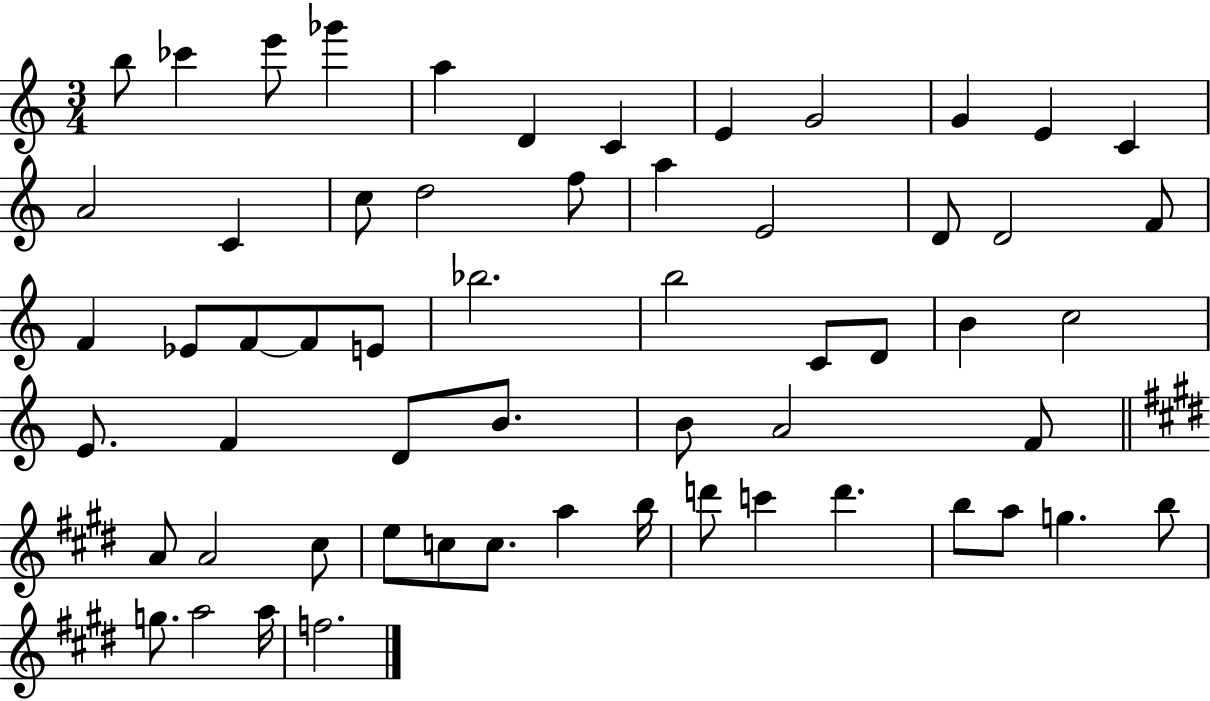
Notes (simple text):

B5/e Cb6/q E6/e Gb6/q A5/q D4/q C4/q E4/q G4/h G4/q E4/q C4/q A4/h C4/q C5/e D5/h F5/e A5/q E4/h D4/e D4/h F4/e F4/q Eb4/e F4/e F4/e E4/e Bb5/h. B5/h C4/e D4/e B4/q C5/h E4/e. F4/q D4/e B4/e. B4/e A4/h F4/e A4/e A4/h C#5/e E5/e C5/e C5/e. A5/q B5/s D6/e C6/q D6/q. B5/e A5/e G5/q. B5/e G5/e. A5/h A5/s F5/h.